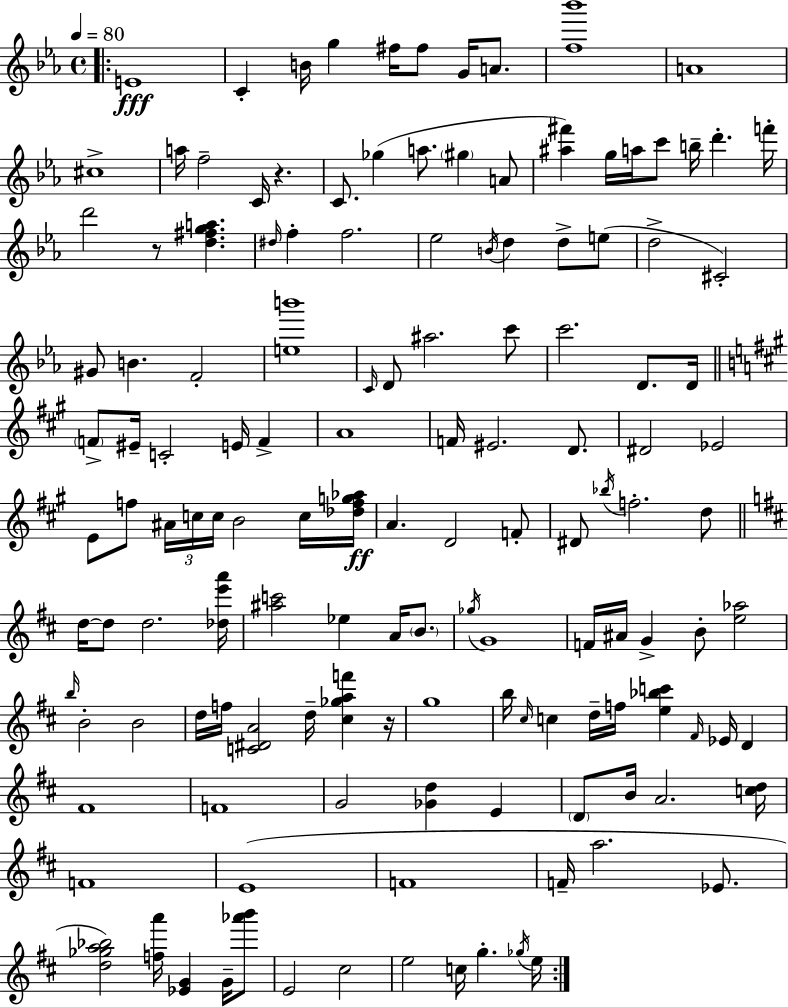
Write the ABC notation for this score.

X:1
T:
M:C
L:1/8
Q:1/4=80
K:Eb
|: !fff!=E8 | .C2 =B/2 g2 ^f/2 ^f G/2 =A3/2 | [fb']8 | =A8 |
!accent!^c8 | =a/2 !tenuto!f4 C/2 z3 | C3/2 (_g2 =a3/2 ^g2 =A | [^a^f']2) g/2 =a/2 c' !tenuto!=b/2 .d'3 .=f'/2 |
d'4 z [d^fg=a]3 | {^d/2} .f2 f6 | e4 {/=B/2} d2 !accent!d (=e | !accent!d4 .^C4) |
^G =B3 .F4 | [=e=b']8 | {C/2} D ^a6 c' | c'6 D3/2 D/2 ||
K:A
!accent!=F !tenuto!^E/2 .=C4 =E/2 !accent!=F2 | A8 | =F/2 ^E6 D3/2 | ^D4 _E4 |
E =f (3^A/2 =c/2 =c/2 B4 =c/2 !ff![_d=f=g_a]/2 | A3 D4 .=F | ^D {/_b/2} .=f6 =d ||
K:D
d/2- d d6 [_de'a']/2 | [^a=c']4 _e2 =A/2 B3/2 | {/_g/2} =G8 | =F/2 ^A/2 !accent!G2 .B [e_a]4 |
{b/2} .B4 B4 | d/2 =f/2 [=C^DA]4 !tenuto!=d/2 [^c_ga=f']2 z/2 | g8 | b/2 {c/2} =c2 !tenuto!d/2 =f/2 [e_b=c']2 {^F/2} _E/2 D2 |
F8 | =F8 | G4 [_Gd]2 E2 | D B/2 A6 [=cd]/2 |
=F8 | (E8 | =F8 | !tenuto!=F/2 a6 _E3/2 |
[d_ga_b]4) [=fa']/2 [_E=G]2 !tenuto!=G/2 [_a'=b'] | E4 c4 | e4 =c/2 .g3 {/_g/2} e/2 :|